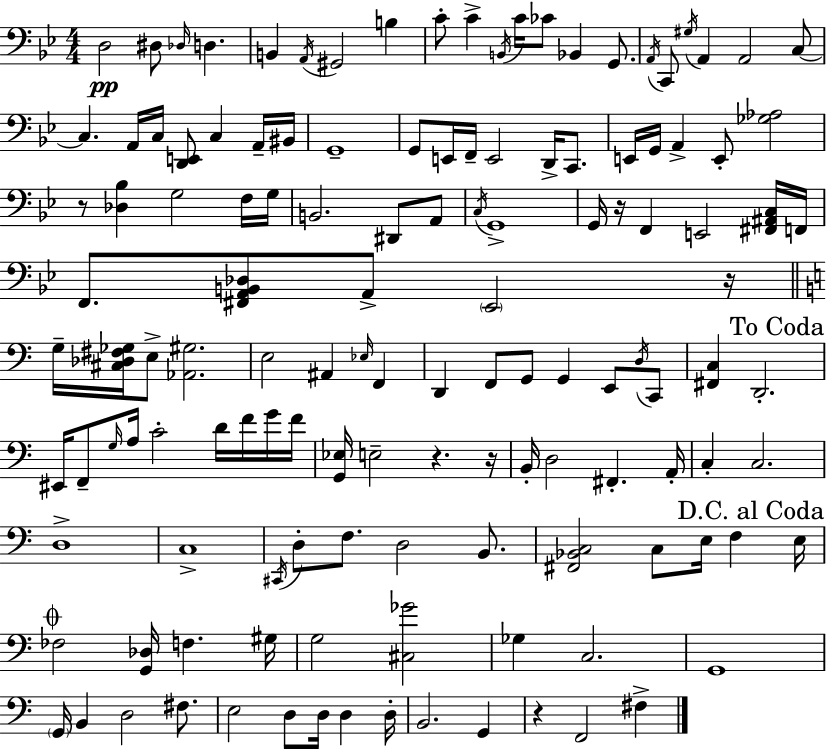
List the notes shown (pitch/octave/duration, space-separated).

D3/h D#3/e {Db3/s} D3/q. B2/q {A2/s} G#2/h B3/q C4/e C4/q {B2/s} C4/s Cb4/e Bb2/q G2/e. {A2/s} C2/e {G#3/s} A2/q A2/h C3/e C3/q. A2/s C3/s [D2,E2]/e C3/q A2/s B#2/s G2/w G2/e E2/s F2/s E2/h D2/s C2/e. E2/s G2/s A2/q E2/e [Gb3,Ab3]/h R/e [Db3,Bb3]/q G3/h F3/s G3/s B2/h. D#2/e A2/e {C3/s} G2/w G2/s R/s F2/q E2/h [F#2,A#2,C3]/s F2/s F2/e. [F#2,A2,B2,Db3]/e A2/e Eb2/h R/s G3/s [C#3,Db3,F#3,Gb3]/s E3/e [Ab2,G#3]/h. E3/h A#2/q {Eb3/s} F2/q D2/q F2/e G2/e G2/q E2/e {D3/s} C2/e [F#2,C3]/q D2/h. E#2/s F2/e {G3/s} A3/s C4/h D4/s F4/s G4/s F4/s [G2,Eb3]/s E3/h R/q. R/s B2/s D3/h F#2/q. A2/s C3/q C3/h. D3/w C3/w {C#2/s} D3/e F3/e. D3/h B2/e. [F#2,Bb2,C3]/h C3/e E3/s F3/q E3/s Fb3/h [G2,Db3]/s F3/q. G#3/s G3/h [C#3,Gb4]/h Gb3/q C3/h. G2/w G2/s B2/q D3/h F#3/e. E3/h D3/e D3/s D3/q D3/s B2/h. G2/q R/q F2/h F#3/q